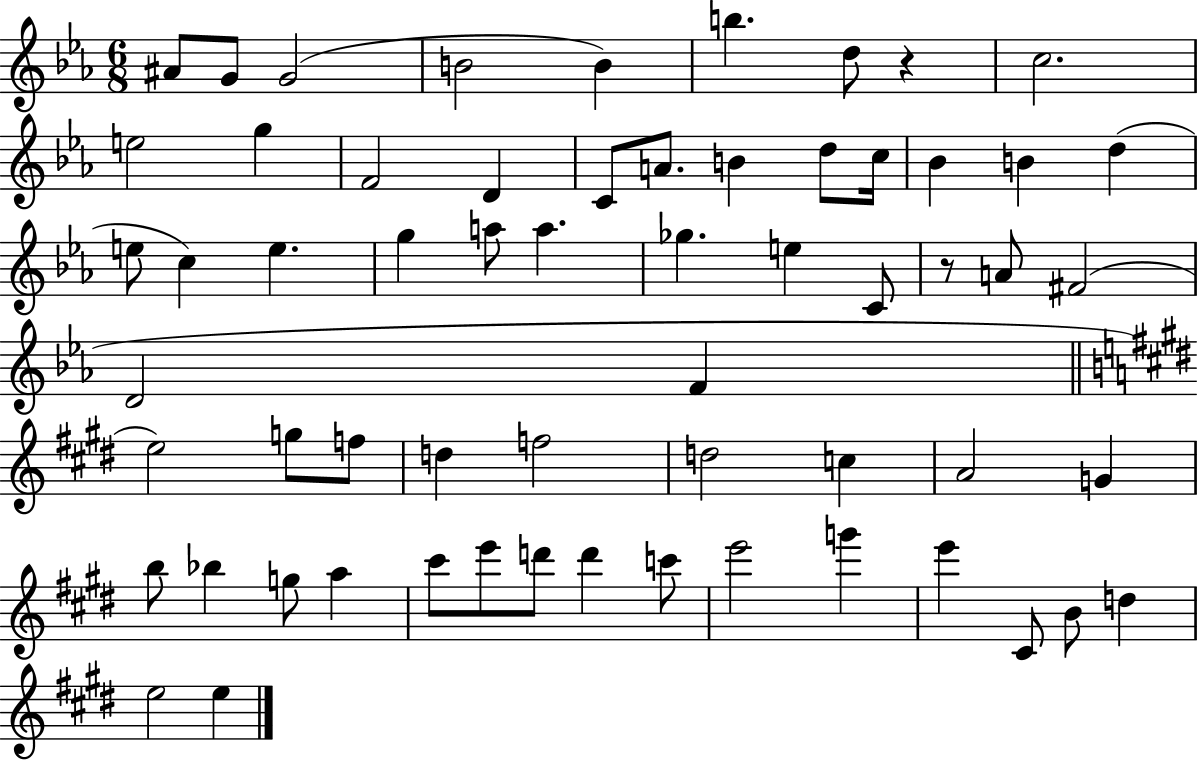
{
  \clef treble
  \numericTimeSignature
  \time 6/8
  \key ees \major
  ais'8 g'8 g'2( | b'2 b'4) | b''4. d''8 r4 | c''2. | \break e''2 g''4 | f'2 d'4 | c'8 a'8. b'4 d''8 c''16 | bes'4 b'4 d''4( | \break e''8 c''4) e''4. | g''4 a''8 a''4. | ges''4. e''4 c'8 | r8 a'8 fis'2( | \break d'2 f'4 | \bar "||" \break \key e \major e''2) g''8 f''8 | d''4 f''2 | d''2 c''4 | a'2 g'4 | \break b''8 bes''4 g''8 a''4 | cis'''8 e'''8 d'''8 d'''4 c'''8 | e'''2 g'''4 | e'''4 cis'8 b'8 d''4 | \break e''2 e''4 | \bar "|."
}